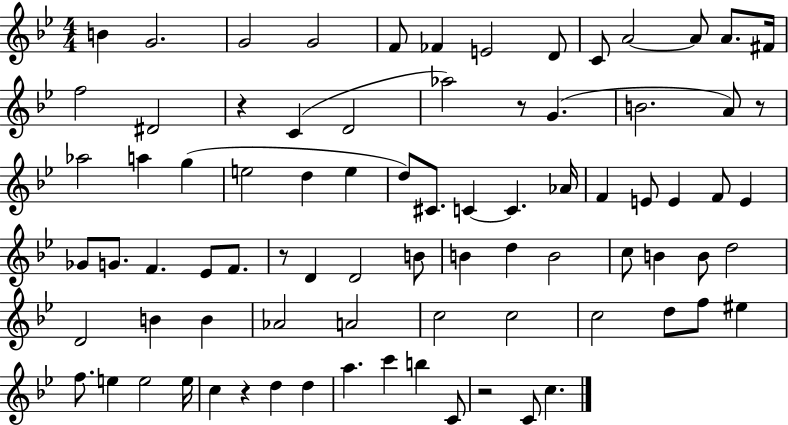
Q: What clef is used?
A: treble